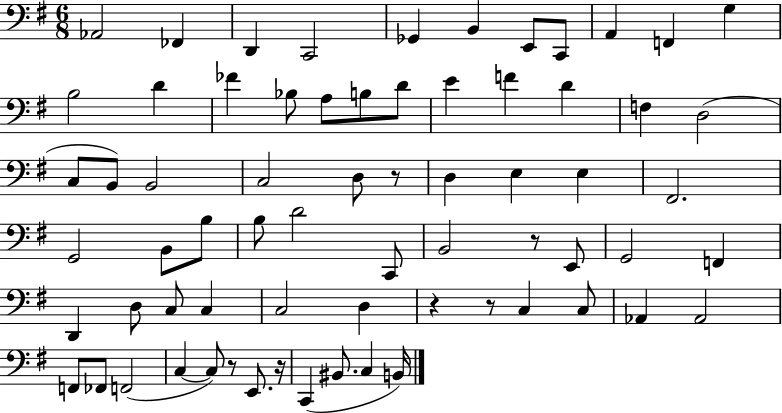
X:1
T:
M:6/8
L:1/8
K:G clef=bass
_A,,4 _F,,2 | D,,2 C,,4 | _G,,2 B,,2 E,, C,, | A,,2 =F,,2 G,2 |
B,4 D2 | _F2 _B, A, =B, D | E2 =F2 D2 | =F,2 (D,4 |
C, B,,) B,,4 | C,4 D, z | D,2 E,2 E,2 | F,,6 |
G,,4 B,, B, | B, D4 C,, | B,,4 z E,, | G,,4 =F,,2 |
D,,2 D, C, C,2 | C,4 D,2 | z2 z C,2 C, | _A,,2 _A,,4 |
=F,, _F,, (=F,,4 | C,2- C,) z E,,3/2 z/2 | (C,,2 ^B,,3/2 C,2 =B,,/2) |]